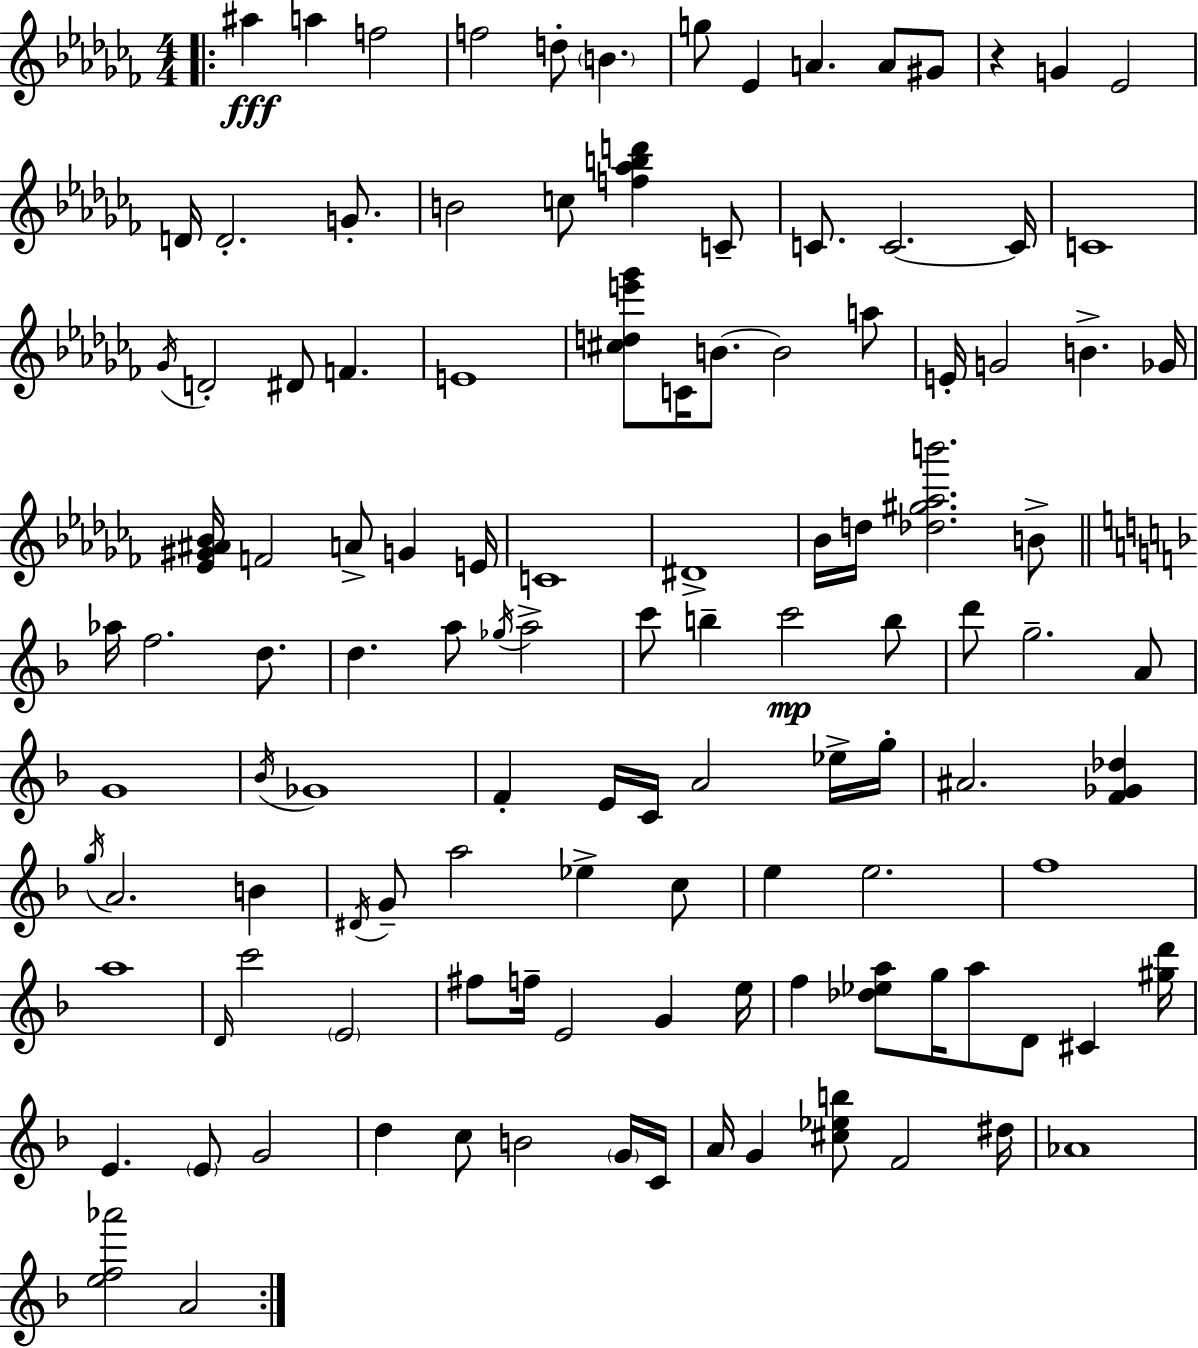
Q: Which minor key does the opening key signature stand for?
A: Ab minor